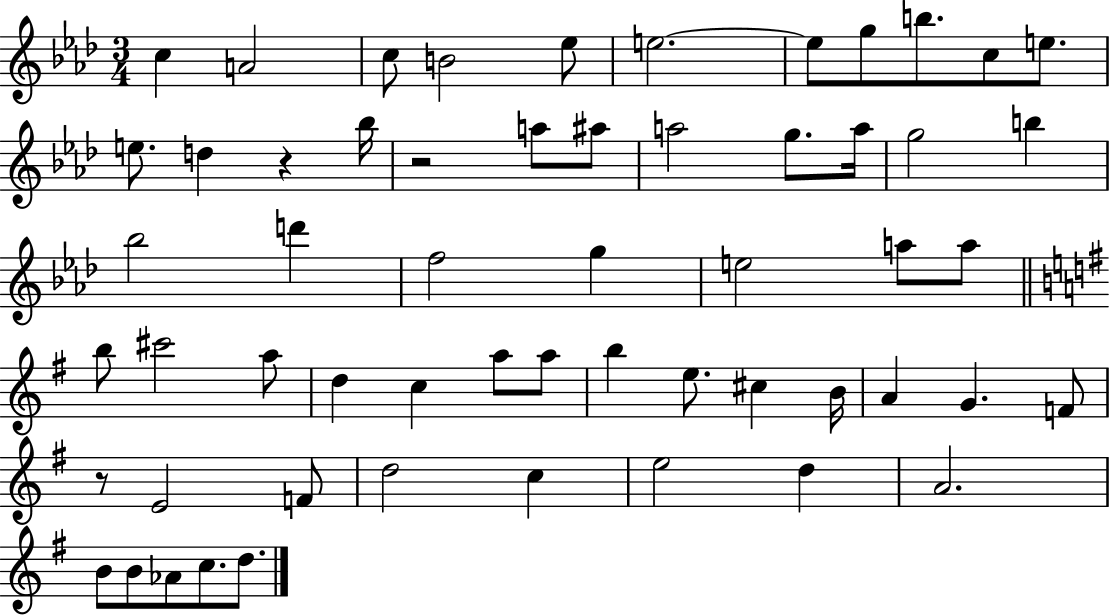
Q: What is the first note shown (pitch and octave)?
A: C5